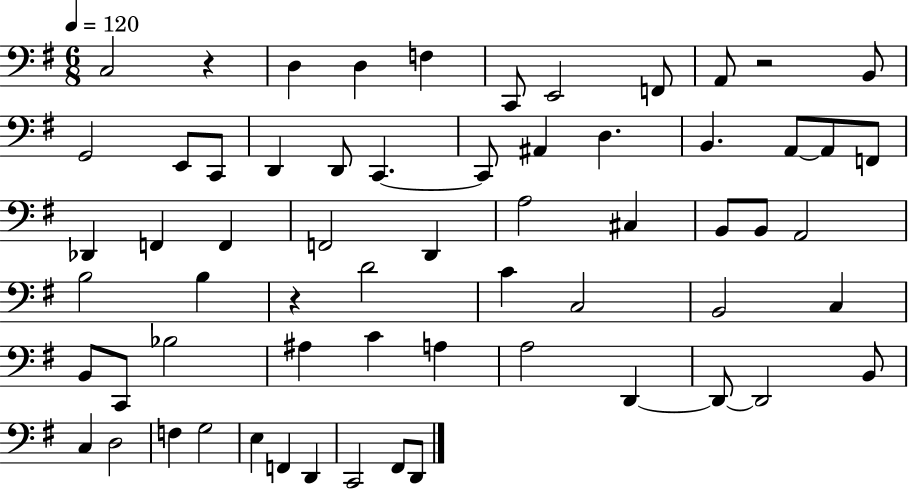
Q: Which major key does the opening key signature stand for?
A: G major